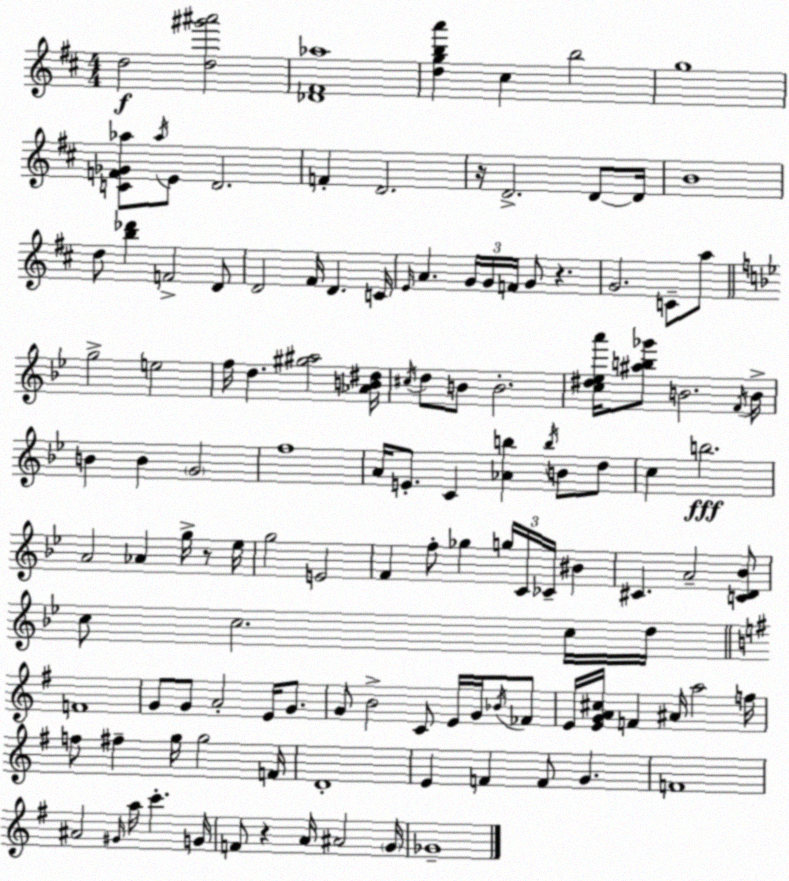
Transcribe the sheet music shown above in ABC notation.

X:1
T:
M:4/4
L:1/8
K:D
!f!d4 [d^g'^a']4 | [_DF_a]8 | [dgba']2 c2 b4 | g8 |
[=C=F_G_a] {/_a/2} E D6 | .=F2 D6 | z/2 !accent!D6 D- D/2 | B8 |
d [b_d']2 !accent!=F4 =D | D4 F/2 D3 =C/2 | {E/2} A3 (3G/2 G/2 =F/2 G z3 | G6 !tenuto!=C a ||
K:Gm
!accent!g4 =e4 | f/2 d3 [^g^a]4 [_A=B^d]/2 | {/^c/2} d =B .=B6 | [c^dea']/2 [^a=b_g'] =B6 {/F/2} !accent!=B/2 |
=B2 =B2 G4 | f8 | A/2 .=E3/2 C2 [_A=b]2 {/=b/2} =B d | c2 !fff!=b6 |
A4 _A2 !accent!g/2 z e/2 | g4 =E4 | F2 .f _g2 (3=g/2 C/2 !tenuto!_C/2 ^B2 | ^C3 !tenuto!A4 [=CDB] |
c c6 c/2 d/2 ||
K:Em
=F8 | G G .A4 E/2 G3/2 | G !accent!B4 C E/2 G/2 {/_B/2} _F | E/2 [EGA^c]/2 =F2 ^A/2 =a4 =f/2 |
=f !tenuto!^f2 g/2 g4 =F/2 | .D8 | E2 =F2 =F G3 | =F8 |
^A4 {^G/2} =a/2 .c'3 =G/2 | =F z2 A/2 ^A4 G/2 | !tenuto!_G8 |]